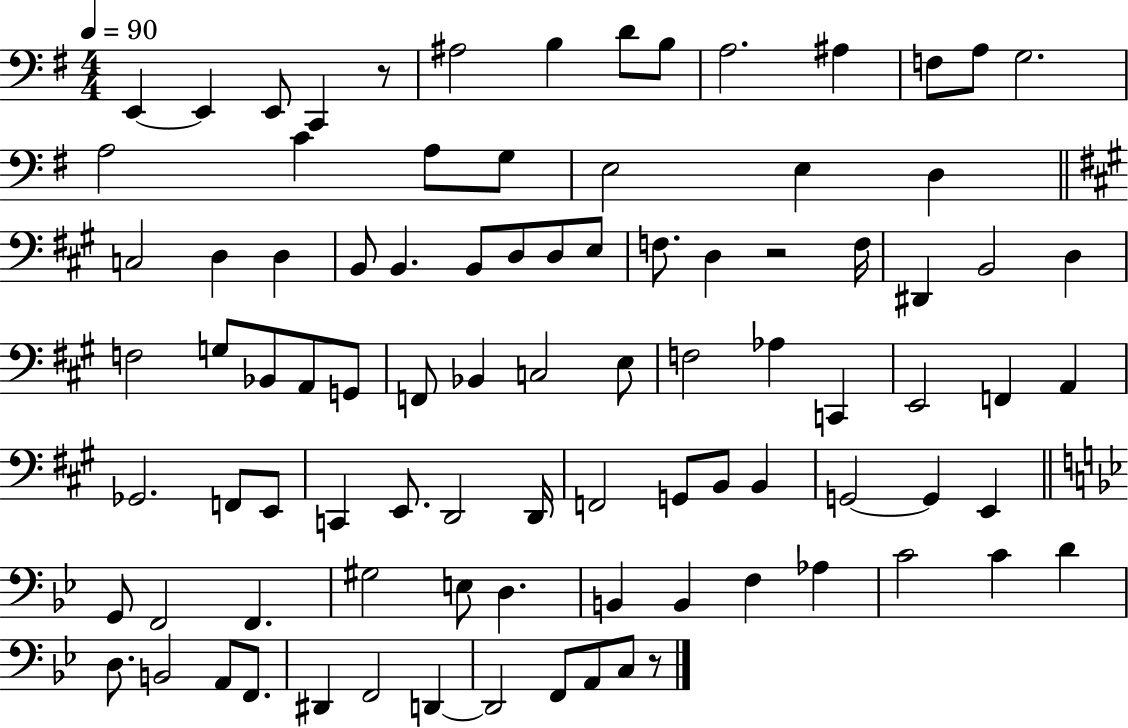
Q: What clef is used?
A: bass